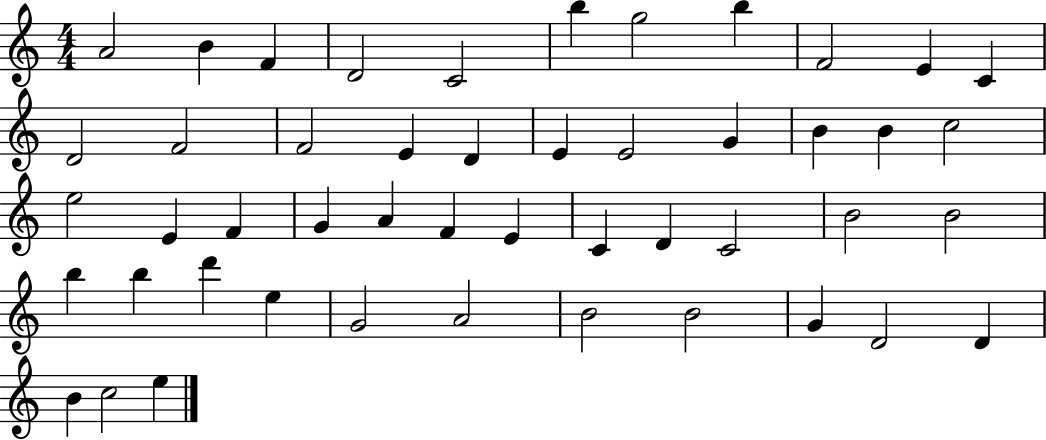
{
  \clef treble
  \numericTimeSignature
  \time 4/4
  \key c \major
  a'2 b'4 f'4 | d'2 c'2 | b''4 g''2 b''4 | f'2 e'4 c'4 | \break d'2 f'2 | f'2 e'4 d'4 | e'4 e'2 g'4 | b'4 b'4 c''2 | \break e''2 e'4 f'4 | g'4 a'4 f'4 e'4 | c'4 d'4 c'2 | b'2 b'2 | \break b''4 b''4 d'''4 e''4 | g'2 a'2 | b'2 b'2 | g'4 d'2 d'4 | \break b'4 c''2 e''4 | \bar "|."
}